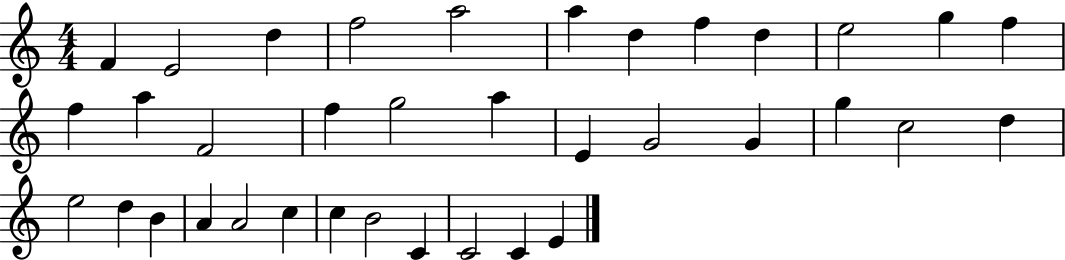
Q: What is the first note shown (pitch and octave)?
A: F4